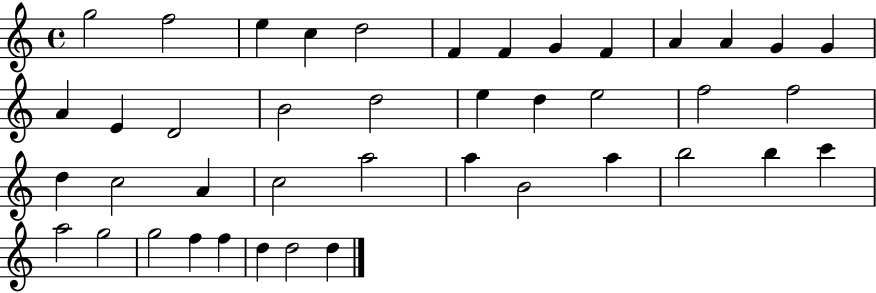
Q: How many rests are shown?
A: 0